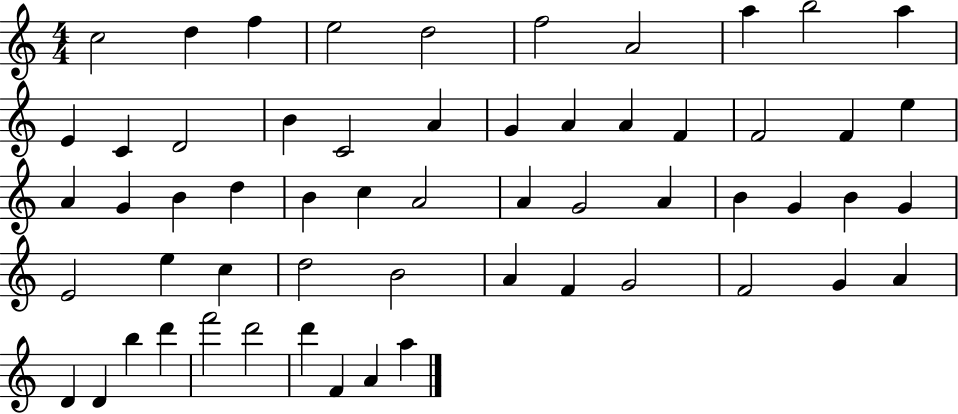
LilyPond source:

{
  \clef treble
  \numericTimeSignature
  \time 4/4
  \key c \major
  c''2 d''4 f''4 | e''2 d''2 | f''2 a'2 | a''4 b''2 a''4 | \break e'4 c'4 d'2 | b'4 c'2 a'4 | g'4 a'4 a'4 f'4 | f'2 f'4 e''4 | \break a'4 g'4 b'4 d''4 | b'4 c''4 a'2 | a'4 g'2 a'4 | b'4 g'4 b'4 g'4 | \break e'2 e''4 c''4 | d''2 b'2 | a'4 f'4 g'2 | f'2 g'4 a'4 | \break d'4 d'4 b''4 d'''4 | f'''2 d'''2 | d'''4 f'4 a'4 a''4 | \bar "|."
}